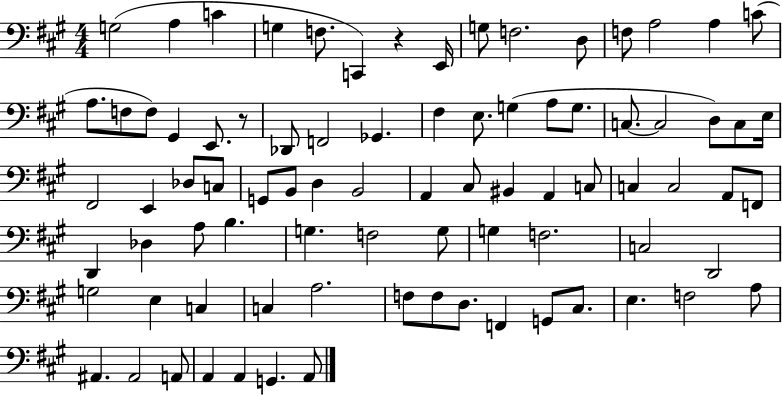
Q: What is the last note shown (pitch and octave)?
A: A2